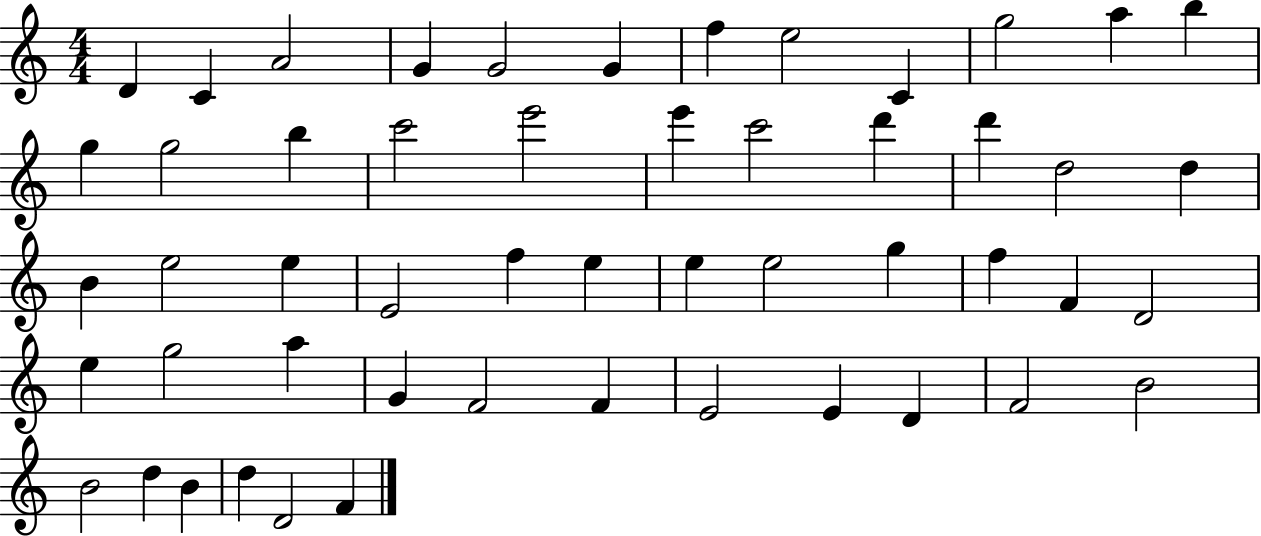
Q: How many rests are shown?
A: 0